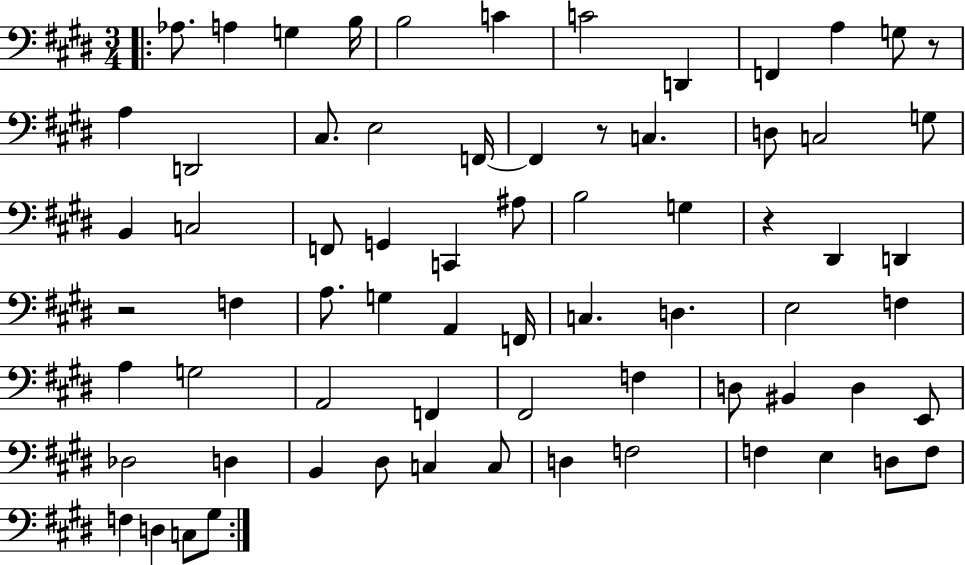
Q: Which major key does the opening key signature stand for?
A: E major